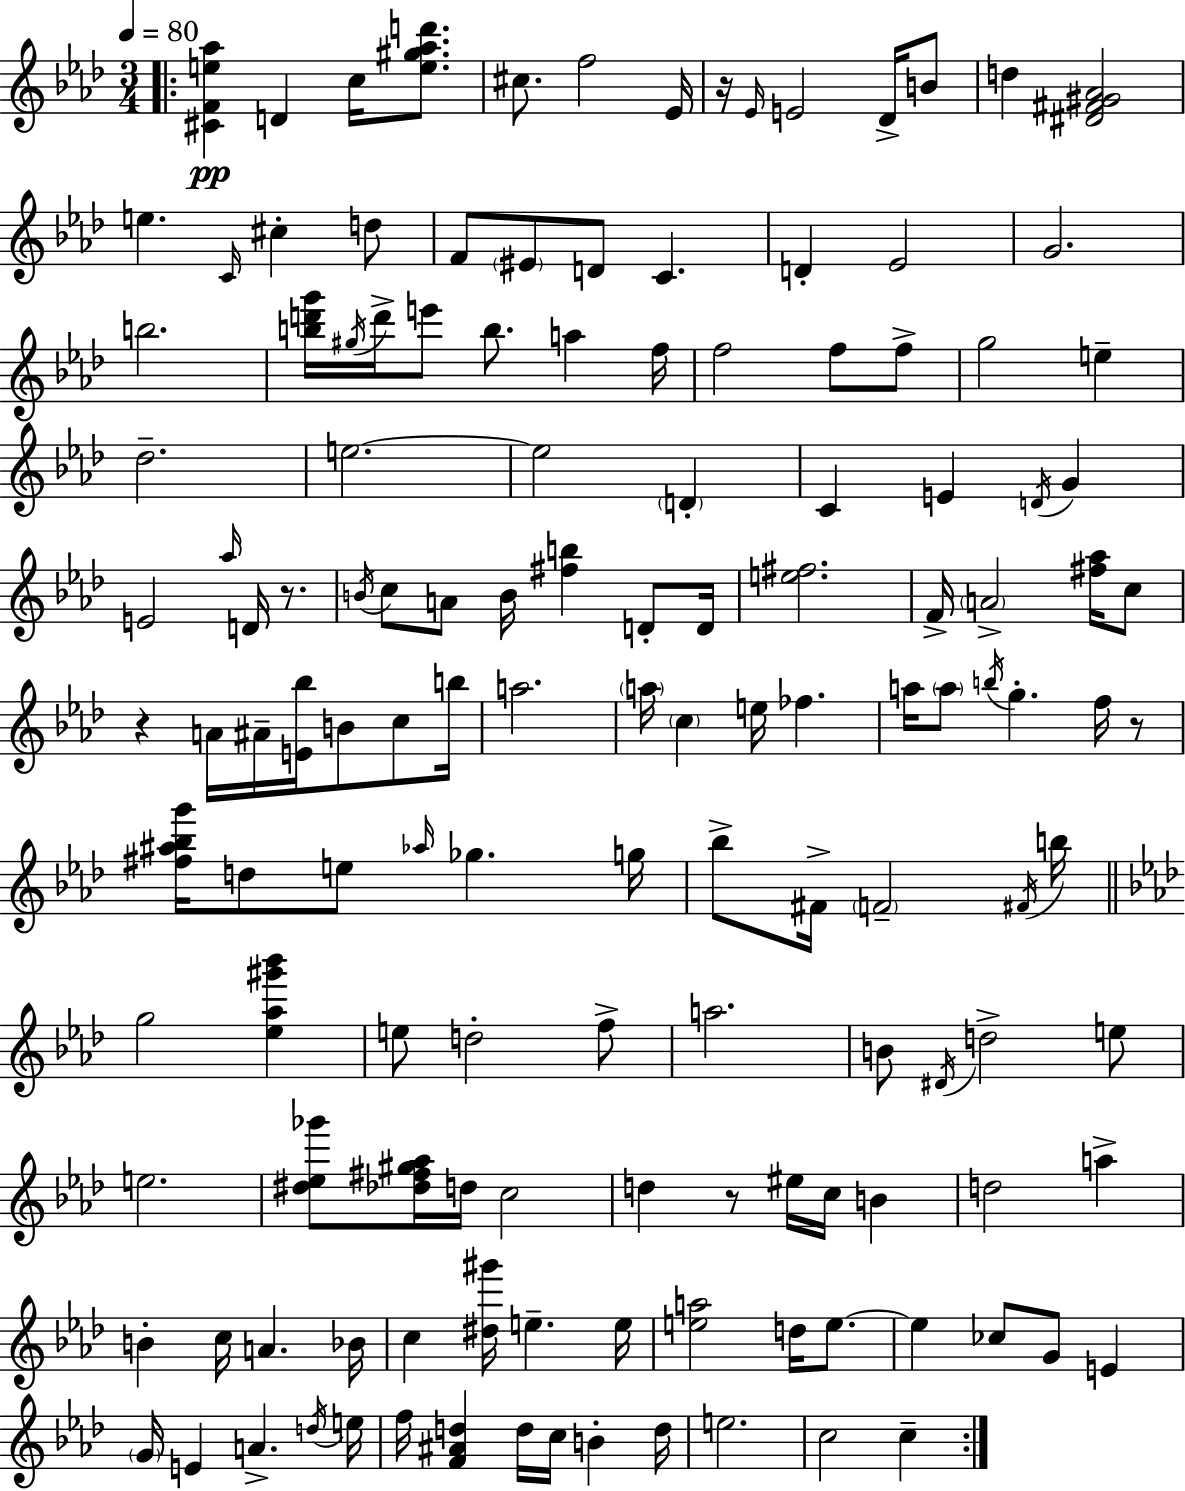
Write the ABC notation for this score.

X:1
T:
M:3/4
L:1/8
Q:1/4=80
K:Fm
|: !pp![^CF=ea]2 =D2 =c/2 [=e^ga=d']3/2 | ^c3/2 f4 E/2 | z/2 {E/2} =E4 !accent!D/2 =B | =d2 [^D^F^GA]4 |
=e3 {C/2} .^c2 =d | F ^E =D C3 | .=D2 E4 | G6 |
=b6 | [=b=d'g']/2 {/^g/2} !accent!=d'/2 =e' =b3/2 =a2 f/2 | f4 f !accent!f | g4 !tenuto!=e2 |
!tenuto!d6 | =e6- | =e4 .=D2 | C2 =E2 {/=D/2} G2 |
=E4 {a/2} =D/2 z3/2 | {/=B/2} c =A =B/2 [^f=b]2 .=D =D/2 | [=e^f]6 | !accent!F/2 !accent!=A4 [^f_a]/2 c |
z2 =A/2 !tenuto!^A/2 [=Eb]/2 =B c =b/2 | =a6 | =a/2 c2 =e/2 _f3 | =a/2 =a {/=b/2} .g3 f/2 z |
[^f^abg']/2 =d =e {_a/2} _g3 =g/2 | !accent!b !accent!^F/2 !tenuto!=F4 {/^F/2} =b/2 ||
K:Fm
g4 [ea^g'b']2 | =e .=d4 !accent!f | =a6 | =B {/^D/2} !accent!=d4 =e |
=e6 | [^de_g'] [_d^f^ga]/2 =d/2 c4 | =d2 z ^e/2 c/2 =B2 | =d4 !accent!=a2 |
.=B2 c/2 =A3 _B/2 | c2 [^d^g']/2 !tenuto!=e3 =e/2 | [=e=a]4 =d/2 =e3/2- | =e2 _c G =E2 |
G/2 =E2 !accent!=A3 {/=d/2} =e/2 | f/2 [F^A=d]2 =d/2 c/2 .=B2 =d/2 | =e6 | c4 !tenuto!c2 :|